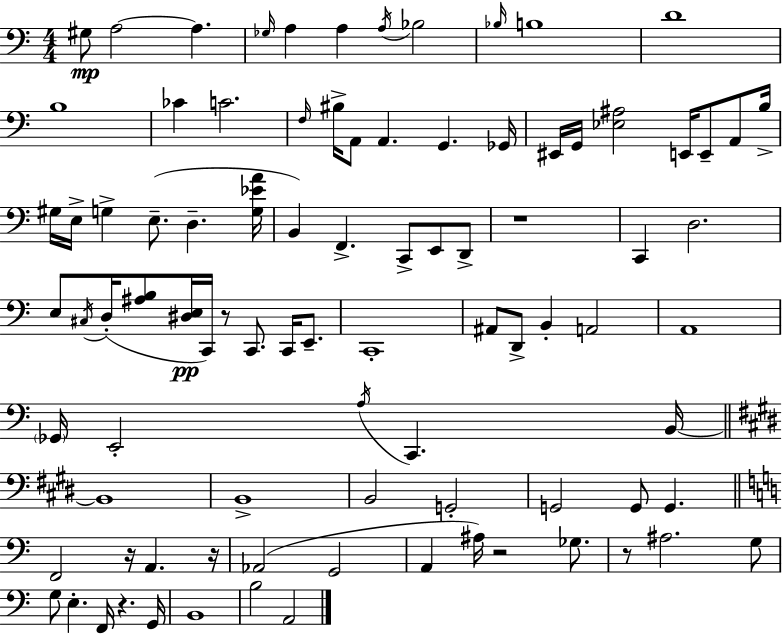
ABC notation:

X:1
T:
M:4/4
L:1/8
K:C clef=bass
!mp!^G, A,4- A,3 | {_G,/2} A,2 A,2 {/A,/2} _B,4 | {_B,/2} =B,8 | D8 |
B,8 | _C2 =C6 | {F,/2} !accent!^B,/2 A,, A,,3 G,,3 _G,,/2 | ^E,,/2 G,,/2 [_E,^A,]4 =E,,/2 !tenuto!=E,, =A,, !accent!B,/2 |
^G,/2 !accent!E,/2 !accent!=G,2 (!tenuto!E,3/2 !tenuto!D,3 [=G,_EA]/2 | B,,2) !accent!F,,3 !accent!C,, E,, !accent!D,, | z8 | C,,2 D,6 |
E, {/^C,/2} (.D,/2 [^A,B,] !pp![^D,E,]/2 =C,,/2) z =C,,3/2 =C,,/2 !tenuto!E,,3/2 | .C,,8 | ^A,, !accent!D,, .B,,2 =A,,4 | A,,8 |
_G,,/2 .E,,4 {/A,/2} C,,3 B,,/2- ||
K:E clef=bass
B,,8 | !accent!B,,8 | B,,4 .=G,,4 | =G,,4 =G,, =G,,3 ||
K:C clef=bass
F,,4 z/2 A,,3 z/2 | (_A,,4 G,,4 | A,,2 ^A,/2) z4 _G,3/2 | z ^A,6 G, |
G, .E,3 F,,/2 z3 G,,/2 | B,,8 | B,4 A,,4 |]